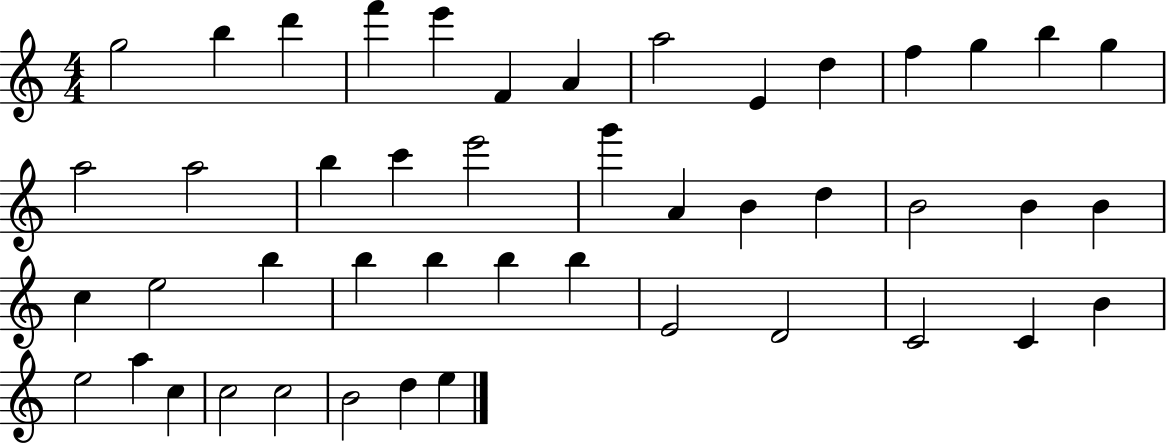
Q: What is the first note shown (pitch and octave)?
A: G5